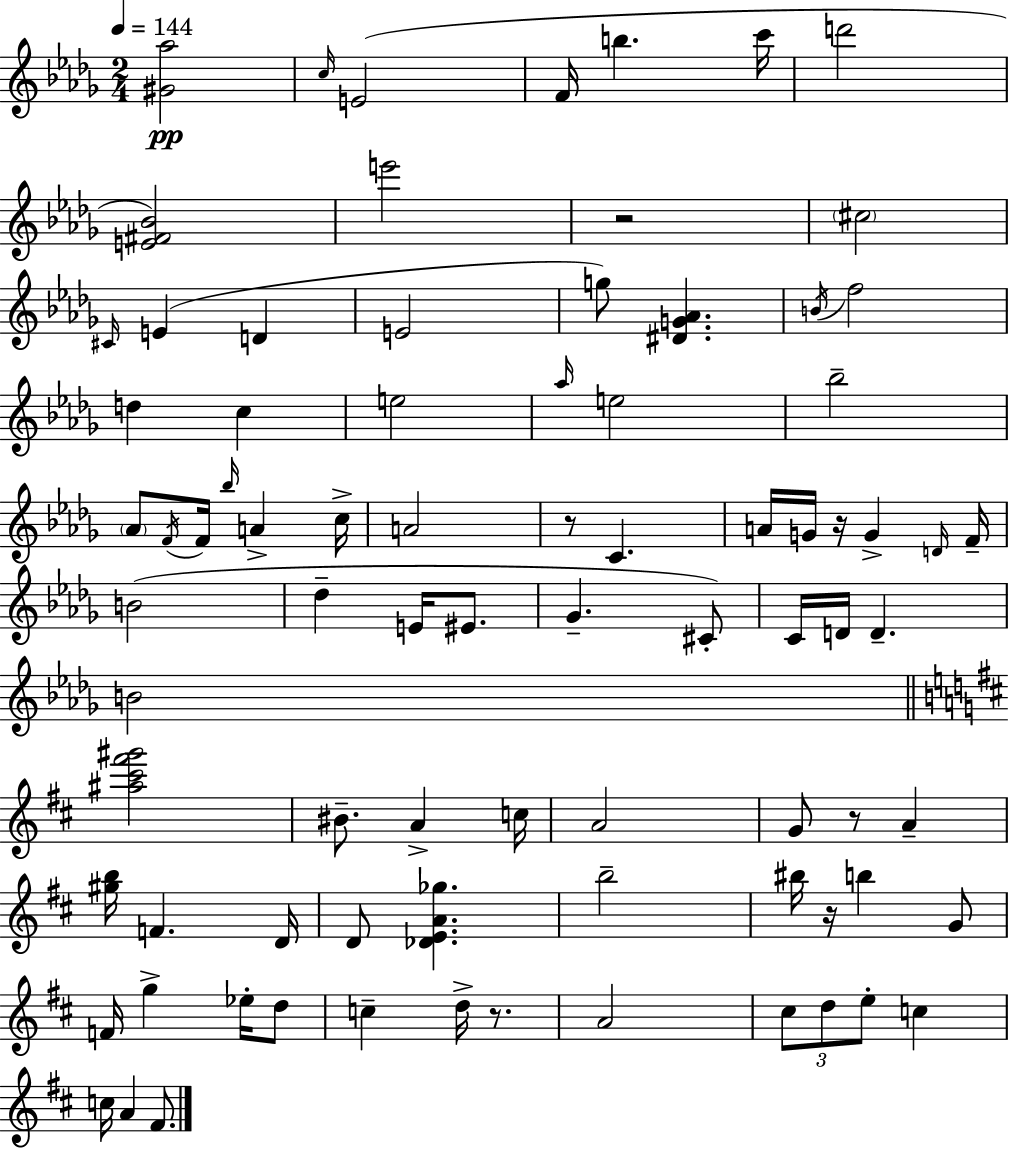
{
  \clef treble
  \numericTimeSignature
  \time 2/4
  \key bes \minor
  \tempo 4 = 144
  <gis' aes''>2\pp | \grace { c''16 } e'2( | f'16 b''4. c'''16 | d'''2 | \break <e' fis' bes'>2) | e'''2 | r2 | \parenthesize cis''2 | \break \grace { cis'16 }( e'4 d'4 | e'2 | g''8) <dis' g' aes'>4. | \acciaccatura { b'16 } f''2 | \break d''4 c''4 | e''2 | \grace { aes''16 } e''2 | bes''2-- | \break \parenthesize aes'8 \acciaccatura { f'16 } f'16 \grace { bes''16 } a'4-> c''16-> | a'2 | r8 c'4. | a'16 g'16 r16 g'4-> \grace { d'16 } f'16-- | \break b'2( | des''4-- e'16 eis'8. | ges'4.-- cis'8-.) | c'16 d'16 d'4.-- | \break b'2 | \bar "||" \break \key b \minor <ais'' cis''' fis''' gis'''>2 | bis'8.-- a'4-> c''16 | a'2 | g'8 r8 a'4-- | \break <gis'' b''>16 f'4. d'16 | d'8 <des' e' a' ges''>4. | b''2-- | bis''16 r16 b''4 g'8 | \break f'16 g''4-> ees''16-. d''8 | c''4-- d''16-> r8. | a'2 | \tuplet 3/2 { cis''8 d''8 e''8-. } c''4 | \break c''16 a'4 fis'8. | \bar "|."
}